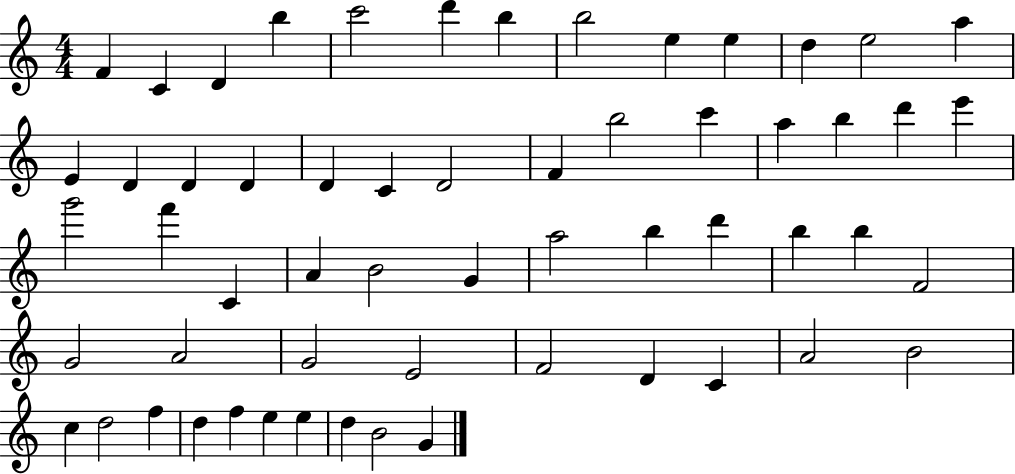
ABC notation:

X:1
T:
M:4/4
L:1/8
K:C
F2 C2 D2 b2 | c'4 d'2 b2 | b4 e2 e2 | d2 e4 a2 |
E2 D2 D2 D2 | D2 C2 D4 | F2 b4 c'2 | a2 b2 d'2 e'2 |
g'4 f'2 C2 | A2 B4 G2 | a4 b2 d'2 | b2 b2 F4 |
G4 A4 | G4 E4 | F4 D2 C2 | A4 B4 |
c2 d4 f2 | d2 f2 e2 e2 | d2 B4 G2 |]